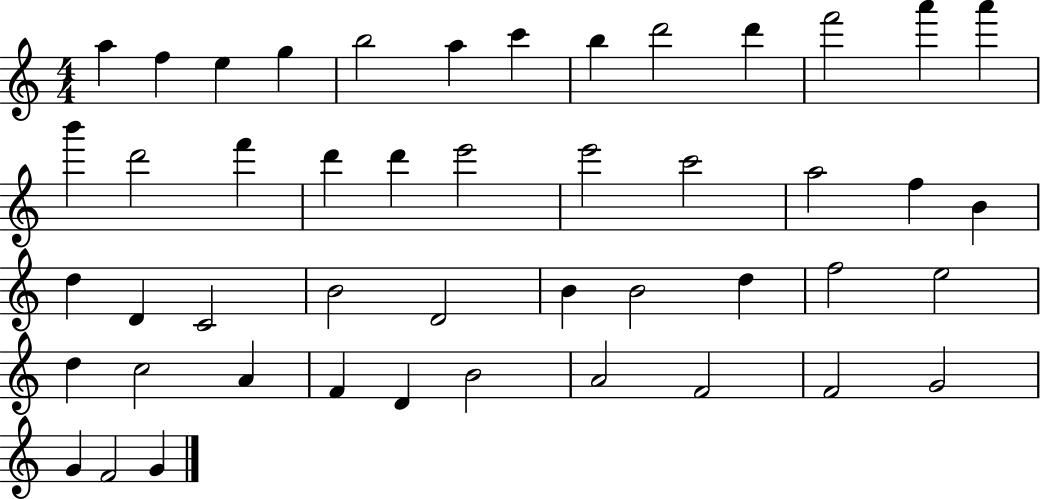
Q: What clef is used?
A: treble